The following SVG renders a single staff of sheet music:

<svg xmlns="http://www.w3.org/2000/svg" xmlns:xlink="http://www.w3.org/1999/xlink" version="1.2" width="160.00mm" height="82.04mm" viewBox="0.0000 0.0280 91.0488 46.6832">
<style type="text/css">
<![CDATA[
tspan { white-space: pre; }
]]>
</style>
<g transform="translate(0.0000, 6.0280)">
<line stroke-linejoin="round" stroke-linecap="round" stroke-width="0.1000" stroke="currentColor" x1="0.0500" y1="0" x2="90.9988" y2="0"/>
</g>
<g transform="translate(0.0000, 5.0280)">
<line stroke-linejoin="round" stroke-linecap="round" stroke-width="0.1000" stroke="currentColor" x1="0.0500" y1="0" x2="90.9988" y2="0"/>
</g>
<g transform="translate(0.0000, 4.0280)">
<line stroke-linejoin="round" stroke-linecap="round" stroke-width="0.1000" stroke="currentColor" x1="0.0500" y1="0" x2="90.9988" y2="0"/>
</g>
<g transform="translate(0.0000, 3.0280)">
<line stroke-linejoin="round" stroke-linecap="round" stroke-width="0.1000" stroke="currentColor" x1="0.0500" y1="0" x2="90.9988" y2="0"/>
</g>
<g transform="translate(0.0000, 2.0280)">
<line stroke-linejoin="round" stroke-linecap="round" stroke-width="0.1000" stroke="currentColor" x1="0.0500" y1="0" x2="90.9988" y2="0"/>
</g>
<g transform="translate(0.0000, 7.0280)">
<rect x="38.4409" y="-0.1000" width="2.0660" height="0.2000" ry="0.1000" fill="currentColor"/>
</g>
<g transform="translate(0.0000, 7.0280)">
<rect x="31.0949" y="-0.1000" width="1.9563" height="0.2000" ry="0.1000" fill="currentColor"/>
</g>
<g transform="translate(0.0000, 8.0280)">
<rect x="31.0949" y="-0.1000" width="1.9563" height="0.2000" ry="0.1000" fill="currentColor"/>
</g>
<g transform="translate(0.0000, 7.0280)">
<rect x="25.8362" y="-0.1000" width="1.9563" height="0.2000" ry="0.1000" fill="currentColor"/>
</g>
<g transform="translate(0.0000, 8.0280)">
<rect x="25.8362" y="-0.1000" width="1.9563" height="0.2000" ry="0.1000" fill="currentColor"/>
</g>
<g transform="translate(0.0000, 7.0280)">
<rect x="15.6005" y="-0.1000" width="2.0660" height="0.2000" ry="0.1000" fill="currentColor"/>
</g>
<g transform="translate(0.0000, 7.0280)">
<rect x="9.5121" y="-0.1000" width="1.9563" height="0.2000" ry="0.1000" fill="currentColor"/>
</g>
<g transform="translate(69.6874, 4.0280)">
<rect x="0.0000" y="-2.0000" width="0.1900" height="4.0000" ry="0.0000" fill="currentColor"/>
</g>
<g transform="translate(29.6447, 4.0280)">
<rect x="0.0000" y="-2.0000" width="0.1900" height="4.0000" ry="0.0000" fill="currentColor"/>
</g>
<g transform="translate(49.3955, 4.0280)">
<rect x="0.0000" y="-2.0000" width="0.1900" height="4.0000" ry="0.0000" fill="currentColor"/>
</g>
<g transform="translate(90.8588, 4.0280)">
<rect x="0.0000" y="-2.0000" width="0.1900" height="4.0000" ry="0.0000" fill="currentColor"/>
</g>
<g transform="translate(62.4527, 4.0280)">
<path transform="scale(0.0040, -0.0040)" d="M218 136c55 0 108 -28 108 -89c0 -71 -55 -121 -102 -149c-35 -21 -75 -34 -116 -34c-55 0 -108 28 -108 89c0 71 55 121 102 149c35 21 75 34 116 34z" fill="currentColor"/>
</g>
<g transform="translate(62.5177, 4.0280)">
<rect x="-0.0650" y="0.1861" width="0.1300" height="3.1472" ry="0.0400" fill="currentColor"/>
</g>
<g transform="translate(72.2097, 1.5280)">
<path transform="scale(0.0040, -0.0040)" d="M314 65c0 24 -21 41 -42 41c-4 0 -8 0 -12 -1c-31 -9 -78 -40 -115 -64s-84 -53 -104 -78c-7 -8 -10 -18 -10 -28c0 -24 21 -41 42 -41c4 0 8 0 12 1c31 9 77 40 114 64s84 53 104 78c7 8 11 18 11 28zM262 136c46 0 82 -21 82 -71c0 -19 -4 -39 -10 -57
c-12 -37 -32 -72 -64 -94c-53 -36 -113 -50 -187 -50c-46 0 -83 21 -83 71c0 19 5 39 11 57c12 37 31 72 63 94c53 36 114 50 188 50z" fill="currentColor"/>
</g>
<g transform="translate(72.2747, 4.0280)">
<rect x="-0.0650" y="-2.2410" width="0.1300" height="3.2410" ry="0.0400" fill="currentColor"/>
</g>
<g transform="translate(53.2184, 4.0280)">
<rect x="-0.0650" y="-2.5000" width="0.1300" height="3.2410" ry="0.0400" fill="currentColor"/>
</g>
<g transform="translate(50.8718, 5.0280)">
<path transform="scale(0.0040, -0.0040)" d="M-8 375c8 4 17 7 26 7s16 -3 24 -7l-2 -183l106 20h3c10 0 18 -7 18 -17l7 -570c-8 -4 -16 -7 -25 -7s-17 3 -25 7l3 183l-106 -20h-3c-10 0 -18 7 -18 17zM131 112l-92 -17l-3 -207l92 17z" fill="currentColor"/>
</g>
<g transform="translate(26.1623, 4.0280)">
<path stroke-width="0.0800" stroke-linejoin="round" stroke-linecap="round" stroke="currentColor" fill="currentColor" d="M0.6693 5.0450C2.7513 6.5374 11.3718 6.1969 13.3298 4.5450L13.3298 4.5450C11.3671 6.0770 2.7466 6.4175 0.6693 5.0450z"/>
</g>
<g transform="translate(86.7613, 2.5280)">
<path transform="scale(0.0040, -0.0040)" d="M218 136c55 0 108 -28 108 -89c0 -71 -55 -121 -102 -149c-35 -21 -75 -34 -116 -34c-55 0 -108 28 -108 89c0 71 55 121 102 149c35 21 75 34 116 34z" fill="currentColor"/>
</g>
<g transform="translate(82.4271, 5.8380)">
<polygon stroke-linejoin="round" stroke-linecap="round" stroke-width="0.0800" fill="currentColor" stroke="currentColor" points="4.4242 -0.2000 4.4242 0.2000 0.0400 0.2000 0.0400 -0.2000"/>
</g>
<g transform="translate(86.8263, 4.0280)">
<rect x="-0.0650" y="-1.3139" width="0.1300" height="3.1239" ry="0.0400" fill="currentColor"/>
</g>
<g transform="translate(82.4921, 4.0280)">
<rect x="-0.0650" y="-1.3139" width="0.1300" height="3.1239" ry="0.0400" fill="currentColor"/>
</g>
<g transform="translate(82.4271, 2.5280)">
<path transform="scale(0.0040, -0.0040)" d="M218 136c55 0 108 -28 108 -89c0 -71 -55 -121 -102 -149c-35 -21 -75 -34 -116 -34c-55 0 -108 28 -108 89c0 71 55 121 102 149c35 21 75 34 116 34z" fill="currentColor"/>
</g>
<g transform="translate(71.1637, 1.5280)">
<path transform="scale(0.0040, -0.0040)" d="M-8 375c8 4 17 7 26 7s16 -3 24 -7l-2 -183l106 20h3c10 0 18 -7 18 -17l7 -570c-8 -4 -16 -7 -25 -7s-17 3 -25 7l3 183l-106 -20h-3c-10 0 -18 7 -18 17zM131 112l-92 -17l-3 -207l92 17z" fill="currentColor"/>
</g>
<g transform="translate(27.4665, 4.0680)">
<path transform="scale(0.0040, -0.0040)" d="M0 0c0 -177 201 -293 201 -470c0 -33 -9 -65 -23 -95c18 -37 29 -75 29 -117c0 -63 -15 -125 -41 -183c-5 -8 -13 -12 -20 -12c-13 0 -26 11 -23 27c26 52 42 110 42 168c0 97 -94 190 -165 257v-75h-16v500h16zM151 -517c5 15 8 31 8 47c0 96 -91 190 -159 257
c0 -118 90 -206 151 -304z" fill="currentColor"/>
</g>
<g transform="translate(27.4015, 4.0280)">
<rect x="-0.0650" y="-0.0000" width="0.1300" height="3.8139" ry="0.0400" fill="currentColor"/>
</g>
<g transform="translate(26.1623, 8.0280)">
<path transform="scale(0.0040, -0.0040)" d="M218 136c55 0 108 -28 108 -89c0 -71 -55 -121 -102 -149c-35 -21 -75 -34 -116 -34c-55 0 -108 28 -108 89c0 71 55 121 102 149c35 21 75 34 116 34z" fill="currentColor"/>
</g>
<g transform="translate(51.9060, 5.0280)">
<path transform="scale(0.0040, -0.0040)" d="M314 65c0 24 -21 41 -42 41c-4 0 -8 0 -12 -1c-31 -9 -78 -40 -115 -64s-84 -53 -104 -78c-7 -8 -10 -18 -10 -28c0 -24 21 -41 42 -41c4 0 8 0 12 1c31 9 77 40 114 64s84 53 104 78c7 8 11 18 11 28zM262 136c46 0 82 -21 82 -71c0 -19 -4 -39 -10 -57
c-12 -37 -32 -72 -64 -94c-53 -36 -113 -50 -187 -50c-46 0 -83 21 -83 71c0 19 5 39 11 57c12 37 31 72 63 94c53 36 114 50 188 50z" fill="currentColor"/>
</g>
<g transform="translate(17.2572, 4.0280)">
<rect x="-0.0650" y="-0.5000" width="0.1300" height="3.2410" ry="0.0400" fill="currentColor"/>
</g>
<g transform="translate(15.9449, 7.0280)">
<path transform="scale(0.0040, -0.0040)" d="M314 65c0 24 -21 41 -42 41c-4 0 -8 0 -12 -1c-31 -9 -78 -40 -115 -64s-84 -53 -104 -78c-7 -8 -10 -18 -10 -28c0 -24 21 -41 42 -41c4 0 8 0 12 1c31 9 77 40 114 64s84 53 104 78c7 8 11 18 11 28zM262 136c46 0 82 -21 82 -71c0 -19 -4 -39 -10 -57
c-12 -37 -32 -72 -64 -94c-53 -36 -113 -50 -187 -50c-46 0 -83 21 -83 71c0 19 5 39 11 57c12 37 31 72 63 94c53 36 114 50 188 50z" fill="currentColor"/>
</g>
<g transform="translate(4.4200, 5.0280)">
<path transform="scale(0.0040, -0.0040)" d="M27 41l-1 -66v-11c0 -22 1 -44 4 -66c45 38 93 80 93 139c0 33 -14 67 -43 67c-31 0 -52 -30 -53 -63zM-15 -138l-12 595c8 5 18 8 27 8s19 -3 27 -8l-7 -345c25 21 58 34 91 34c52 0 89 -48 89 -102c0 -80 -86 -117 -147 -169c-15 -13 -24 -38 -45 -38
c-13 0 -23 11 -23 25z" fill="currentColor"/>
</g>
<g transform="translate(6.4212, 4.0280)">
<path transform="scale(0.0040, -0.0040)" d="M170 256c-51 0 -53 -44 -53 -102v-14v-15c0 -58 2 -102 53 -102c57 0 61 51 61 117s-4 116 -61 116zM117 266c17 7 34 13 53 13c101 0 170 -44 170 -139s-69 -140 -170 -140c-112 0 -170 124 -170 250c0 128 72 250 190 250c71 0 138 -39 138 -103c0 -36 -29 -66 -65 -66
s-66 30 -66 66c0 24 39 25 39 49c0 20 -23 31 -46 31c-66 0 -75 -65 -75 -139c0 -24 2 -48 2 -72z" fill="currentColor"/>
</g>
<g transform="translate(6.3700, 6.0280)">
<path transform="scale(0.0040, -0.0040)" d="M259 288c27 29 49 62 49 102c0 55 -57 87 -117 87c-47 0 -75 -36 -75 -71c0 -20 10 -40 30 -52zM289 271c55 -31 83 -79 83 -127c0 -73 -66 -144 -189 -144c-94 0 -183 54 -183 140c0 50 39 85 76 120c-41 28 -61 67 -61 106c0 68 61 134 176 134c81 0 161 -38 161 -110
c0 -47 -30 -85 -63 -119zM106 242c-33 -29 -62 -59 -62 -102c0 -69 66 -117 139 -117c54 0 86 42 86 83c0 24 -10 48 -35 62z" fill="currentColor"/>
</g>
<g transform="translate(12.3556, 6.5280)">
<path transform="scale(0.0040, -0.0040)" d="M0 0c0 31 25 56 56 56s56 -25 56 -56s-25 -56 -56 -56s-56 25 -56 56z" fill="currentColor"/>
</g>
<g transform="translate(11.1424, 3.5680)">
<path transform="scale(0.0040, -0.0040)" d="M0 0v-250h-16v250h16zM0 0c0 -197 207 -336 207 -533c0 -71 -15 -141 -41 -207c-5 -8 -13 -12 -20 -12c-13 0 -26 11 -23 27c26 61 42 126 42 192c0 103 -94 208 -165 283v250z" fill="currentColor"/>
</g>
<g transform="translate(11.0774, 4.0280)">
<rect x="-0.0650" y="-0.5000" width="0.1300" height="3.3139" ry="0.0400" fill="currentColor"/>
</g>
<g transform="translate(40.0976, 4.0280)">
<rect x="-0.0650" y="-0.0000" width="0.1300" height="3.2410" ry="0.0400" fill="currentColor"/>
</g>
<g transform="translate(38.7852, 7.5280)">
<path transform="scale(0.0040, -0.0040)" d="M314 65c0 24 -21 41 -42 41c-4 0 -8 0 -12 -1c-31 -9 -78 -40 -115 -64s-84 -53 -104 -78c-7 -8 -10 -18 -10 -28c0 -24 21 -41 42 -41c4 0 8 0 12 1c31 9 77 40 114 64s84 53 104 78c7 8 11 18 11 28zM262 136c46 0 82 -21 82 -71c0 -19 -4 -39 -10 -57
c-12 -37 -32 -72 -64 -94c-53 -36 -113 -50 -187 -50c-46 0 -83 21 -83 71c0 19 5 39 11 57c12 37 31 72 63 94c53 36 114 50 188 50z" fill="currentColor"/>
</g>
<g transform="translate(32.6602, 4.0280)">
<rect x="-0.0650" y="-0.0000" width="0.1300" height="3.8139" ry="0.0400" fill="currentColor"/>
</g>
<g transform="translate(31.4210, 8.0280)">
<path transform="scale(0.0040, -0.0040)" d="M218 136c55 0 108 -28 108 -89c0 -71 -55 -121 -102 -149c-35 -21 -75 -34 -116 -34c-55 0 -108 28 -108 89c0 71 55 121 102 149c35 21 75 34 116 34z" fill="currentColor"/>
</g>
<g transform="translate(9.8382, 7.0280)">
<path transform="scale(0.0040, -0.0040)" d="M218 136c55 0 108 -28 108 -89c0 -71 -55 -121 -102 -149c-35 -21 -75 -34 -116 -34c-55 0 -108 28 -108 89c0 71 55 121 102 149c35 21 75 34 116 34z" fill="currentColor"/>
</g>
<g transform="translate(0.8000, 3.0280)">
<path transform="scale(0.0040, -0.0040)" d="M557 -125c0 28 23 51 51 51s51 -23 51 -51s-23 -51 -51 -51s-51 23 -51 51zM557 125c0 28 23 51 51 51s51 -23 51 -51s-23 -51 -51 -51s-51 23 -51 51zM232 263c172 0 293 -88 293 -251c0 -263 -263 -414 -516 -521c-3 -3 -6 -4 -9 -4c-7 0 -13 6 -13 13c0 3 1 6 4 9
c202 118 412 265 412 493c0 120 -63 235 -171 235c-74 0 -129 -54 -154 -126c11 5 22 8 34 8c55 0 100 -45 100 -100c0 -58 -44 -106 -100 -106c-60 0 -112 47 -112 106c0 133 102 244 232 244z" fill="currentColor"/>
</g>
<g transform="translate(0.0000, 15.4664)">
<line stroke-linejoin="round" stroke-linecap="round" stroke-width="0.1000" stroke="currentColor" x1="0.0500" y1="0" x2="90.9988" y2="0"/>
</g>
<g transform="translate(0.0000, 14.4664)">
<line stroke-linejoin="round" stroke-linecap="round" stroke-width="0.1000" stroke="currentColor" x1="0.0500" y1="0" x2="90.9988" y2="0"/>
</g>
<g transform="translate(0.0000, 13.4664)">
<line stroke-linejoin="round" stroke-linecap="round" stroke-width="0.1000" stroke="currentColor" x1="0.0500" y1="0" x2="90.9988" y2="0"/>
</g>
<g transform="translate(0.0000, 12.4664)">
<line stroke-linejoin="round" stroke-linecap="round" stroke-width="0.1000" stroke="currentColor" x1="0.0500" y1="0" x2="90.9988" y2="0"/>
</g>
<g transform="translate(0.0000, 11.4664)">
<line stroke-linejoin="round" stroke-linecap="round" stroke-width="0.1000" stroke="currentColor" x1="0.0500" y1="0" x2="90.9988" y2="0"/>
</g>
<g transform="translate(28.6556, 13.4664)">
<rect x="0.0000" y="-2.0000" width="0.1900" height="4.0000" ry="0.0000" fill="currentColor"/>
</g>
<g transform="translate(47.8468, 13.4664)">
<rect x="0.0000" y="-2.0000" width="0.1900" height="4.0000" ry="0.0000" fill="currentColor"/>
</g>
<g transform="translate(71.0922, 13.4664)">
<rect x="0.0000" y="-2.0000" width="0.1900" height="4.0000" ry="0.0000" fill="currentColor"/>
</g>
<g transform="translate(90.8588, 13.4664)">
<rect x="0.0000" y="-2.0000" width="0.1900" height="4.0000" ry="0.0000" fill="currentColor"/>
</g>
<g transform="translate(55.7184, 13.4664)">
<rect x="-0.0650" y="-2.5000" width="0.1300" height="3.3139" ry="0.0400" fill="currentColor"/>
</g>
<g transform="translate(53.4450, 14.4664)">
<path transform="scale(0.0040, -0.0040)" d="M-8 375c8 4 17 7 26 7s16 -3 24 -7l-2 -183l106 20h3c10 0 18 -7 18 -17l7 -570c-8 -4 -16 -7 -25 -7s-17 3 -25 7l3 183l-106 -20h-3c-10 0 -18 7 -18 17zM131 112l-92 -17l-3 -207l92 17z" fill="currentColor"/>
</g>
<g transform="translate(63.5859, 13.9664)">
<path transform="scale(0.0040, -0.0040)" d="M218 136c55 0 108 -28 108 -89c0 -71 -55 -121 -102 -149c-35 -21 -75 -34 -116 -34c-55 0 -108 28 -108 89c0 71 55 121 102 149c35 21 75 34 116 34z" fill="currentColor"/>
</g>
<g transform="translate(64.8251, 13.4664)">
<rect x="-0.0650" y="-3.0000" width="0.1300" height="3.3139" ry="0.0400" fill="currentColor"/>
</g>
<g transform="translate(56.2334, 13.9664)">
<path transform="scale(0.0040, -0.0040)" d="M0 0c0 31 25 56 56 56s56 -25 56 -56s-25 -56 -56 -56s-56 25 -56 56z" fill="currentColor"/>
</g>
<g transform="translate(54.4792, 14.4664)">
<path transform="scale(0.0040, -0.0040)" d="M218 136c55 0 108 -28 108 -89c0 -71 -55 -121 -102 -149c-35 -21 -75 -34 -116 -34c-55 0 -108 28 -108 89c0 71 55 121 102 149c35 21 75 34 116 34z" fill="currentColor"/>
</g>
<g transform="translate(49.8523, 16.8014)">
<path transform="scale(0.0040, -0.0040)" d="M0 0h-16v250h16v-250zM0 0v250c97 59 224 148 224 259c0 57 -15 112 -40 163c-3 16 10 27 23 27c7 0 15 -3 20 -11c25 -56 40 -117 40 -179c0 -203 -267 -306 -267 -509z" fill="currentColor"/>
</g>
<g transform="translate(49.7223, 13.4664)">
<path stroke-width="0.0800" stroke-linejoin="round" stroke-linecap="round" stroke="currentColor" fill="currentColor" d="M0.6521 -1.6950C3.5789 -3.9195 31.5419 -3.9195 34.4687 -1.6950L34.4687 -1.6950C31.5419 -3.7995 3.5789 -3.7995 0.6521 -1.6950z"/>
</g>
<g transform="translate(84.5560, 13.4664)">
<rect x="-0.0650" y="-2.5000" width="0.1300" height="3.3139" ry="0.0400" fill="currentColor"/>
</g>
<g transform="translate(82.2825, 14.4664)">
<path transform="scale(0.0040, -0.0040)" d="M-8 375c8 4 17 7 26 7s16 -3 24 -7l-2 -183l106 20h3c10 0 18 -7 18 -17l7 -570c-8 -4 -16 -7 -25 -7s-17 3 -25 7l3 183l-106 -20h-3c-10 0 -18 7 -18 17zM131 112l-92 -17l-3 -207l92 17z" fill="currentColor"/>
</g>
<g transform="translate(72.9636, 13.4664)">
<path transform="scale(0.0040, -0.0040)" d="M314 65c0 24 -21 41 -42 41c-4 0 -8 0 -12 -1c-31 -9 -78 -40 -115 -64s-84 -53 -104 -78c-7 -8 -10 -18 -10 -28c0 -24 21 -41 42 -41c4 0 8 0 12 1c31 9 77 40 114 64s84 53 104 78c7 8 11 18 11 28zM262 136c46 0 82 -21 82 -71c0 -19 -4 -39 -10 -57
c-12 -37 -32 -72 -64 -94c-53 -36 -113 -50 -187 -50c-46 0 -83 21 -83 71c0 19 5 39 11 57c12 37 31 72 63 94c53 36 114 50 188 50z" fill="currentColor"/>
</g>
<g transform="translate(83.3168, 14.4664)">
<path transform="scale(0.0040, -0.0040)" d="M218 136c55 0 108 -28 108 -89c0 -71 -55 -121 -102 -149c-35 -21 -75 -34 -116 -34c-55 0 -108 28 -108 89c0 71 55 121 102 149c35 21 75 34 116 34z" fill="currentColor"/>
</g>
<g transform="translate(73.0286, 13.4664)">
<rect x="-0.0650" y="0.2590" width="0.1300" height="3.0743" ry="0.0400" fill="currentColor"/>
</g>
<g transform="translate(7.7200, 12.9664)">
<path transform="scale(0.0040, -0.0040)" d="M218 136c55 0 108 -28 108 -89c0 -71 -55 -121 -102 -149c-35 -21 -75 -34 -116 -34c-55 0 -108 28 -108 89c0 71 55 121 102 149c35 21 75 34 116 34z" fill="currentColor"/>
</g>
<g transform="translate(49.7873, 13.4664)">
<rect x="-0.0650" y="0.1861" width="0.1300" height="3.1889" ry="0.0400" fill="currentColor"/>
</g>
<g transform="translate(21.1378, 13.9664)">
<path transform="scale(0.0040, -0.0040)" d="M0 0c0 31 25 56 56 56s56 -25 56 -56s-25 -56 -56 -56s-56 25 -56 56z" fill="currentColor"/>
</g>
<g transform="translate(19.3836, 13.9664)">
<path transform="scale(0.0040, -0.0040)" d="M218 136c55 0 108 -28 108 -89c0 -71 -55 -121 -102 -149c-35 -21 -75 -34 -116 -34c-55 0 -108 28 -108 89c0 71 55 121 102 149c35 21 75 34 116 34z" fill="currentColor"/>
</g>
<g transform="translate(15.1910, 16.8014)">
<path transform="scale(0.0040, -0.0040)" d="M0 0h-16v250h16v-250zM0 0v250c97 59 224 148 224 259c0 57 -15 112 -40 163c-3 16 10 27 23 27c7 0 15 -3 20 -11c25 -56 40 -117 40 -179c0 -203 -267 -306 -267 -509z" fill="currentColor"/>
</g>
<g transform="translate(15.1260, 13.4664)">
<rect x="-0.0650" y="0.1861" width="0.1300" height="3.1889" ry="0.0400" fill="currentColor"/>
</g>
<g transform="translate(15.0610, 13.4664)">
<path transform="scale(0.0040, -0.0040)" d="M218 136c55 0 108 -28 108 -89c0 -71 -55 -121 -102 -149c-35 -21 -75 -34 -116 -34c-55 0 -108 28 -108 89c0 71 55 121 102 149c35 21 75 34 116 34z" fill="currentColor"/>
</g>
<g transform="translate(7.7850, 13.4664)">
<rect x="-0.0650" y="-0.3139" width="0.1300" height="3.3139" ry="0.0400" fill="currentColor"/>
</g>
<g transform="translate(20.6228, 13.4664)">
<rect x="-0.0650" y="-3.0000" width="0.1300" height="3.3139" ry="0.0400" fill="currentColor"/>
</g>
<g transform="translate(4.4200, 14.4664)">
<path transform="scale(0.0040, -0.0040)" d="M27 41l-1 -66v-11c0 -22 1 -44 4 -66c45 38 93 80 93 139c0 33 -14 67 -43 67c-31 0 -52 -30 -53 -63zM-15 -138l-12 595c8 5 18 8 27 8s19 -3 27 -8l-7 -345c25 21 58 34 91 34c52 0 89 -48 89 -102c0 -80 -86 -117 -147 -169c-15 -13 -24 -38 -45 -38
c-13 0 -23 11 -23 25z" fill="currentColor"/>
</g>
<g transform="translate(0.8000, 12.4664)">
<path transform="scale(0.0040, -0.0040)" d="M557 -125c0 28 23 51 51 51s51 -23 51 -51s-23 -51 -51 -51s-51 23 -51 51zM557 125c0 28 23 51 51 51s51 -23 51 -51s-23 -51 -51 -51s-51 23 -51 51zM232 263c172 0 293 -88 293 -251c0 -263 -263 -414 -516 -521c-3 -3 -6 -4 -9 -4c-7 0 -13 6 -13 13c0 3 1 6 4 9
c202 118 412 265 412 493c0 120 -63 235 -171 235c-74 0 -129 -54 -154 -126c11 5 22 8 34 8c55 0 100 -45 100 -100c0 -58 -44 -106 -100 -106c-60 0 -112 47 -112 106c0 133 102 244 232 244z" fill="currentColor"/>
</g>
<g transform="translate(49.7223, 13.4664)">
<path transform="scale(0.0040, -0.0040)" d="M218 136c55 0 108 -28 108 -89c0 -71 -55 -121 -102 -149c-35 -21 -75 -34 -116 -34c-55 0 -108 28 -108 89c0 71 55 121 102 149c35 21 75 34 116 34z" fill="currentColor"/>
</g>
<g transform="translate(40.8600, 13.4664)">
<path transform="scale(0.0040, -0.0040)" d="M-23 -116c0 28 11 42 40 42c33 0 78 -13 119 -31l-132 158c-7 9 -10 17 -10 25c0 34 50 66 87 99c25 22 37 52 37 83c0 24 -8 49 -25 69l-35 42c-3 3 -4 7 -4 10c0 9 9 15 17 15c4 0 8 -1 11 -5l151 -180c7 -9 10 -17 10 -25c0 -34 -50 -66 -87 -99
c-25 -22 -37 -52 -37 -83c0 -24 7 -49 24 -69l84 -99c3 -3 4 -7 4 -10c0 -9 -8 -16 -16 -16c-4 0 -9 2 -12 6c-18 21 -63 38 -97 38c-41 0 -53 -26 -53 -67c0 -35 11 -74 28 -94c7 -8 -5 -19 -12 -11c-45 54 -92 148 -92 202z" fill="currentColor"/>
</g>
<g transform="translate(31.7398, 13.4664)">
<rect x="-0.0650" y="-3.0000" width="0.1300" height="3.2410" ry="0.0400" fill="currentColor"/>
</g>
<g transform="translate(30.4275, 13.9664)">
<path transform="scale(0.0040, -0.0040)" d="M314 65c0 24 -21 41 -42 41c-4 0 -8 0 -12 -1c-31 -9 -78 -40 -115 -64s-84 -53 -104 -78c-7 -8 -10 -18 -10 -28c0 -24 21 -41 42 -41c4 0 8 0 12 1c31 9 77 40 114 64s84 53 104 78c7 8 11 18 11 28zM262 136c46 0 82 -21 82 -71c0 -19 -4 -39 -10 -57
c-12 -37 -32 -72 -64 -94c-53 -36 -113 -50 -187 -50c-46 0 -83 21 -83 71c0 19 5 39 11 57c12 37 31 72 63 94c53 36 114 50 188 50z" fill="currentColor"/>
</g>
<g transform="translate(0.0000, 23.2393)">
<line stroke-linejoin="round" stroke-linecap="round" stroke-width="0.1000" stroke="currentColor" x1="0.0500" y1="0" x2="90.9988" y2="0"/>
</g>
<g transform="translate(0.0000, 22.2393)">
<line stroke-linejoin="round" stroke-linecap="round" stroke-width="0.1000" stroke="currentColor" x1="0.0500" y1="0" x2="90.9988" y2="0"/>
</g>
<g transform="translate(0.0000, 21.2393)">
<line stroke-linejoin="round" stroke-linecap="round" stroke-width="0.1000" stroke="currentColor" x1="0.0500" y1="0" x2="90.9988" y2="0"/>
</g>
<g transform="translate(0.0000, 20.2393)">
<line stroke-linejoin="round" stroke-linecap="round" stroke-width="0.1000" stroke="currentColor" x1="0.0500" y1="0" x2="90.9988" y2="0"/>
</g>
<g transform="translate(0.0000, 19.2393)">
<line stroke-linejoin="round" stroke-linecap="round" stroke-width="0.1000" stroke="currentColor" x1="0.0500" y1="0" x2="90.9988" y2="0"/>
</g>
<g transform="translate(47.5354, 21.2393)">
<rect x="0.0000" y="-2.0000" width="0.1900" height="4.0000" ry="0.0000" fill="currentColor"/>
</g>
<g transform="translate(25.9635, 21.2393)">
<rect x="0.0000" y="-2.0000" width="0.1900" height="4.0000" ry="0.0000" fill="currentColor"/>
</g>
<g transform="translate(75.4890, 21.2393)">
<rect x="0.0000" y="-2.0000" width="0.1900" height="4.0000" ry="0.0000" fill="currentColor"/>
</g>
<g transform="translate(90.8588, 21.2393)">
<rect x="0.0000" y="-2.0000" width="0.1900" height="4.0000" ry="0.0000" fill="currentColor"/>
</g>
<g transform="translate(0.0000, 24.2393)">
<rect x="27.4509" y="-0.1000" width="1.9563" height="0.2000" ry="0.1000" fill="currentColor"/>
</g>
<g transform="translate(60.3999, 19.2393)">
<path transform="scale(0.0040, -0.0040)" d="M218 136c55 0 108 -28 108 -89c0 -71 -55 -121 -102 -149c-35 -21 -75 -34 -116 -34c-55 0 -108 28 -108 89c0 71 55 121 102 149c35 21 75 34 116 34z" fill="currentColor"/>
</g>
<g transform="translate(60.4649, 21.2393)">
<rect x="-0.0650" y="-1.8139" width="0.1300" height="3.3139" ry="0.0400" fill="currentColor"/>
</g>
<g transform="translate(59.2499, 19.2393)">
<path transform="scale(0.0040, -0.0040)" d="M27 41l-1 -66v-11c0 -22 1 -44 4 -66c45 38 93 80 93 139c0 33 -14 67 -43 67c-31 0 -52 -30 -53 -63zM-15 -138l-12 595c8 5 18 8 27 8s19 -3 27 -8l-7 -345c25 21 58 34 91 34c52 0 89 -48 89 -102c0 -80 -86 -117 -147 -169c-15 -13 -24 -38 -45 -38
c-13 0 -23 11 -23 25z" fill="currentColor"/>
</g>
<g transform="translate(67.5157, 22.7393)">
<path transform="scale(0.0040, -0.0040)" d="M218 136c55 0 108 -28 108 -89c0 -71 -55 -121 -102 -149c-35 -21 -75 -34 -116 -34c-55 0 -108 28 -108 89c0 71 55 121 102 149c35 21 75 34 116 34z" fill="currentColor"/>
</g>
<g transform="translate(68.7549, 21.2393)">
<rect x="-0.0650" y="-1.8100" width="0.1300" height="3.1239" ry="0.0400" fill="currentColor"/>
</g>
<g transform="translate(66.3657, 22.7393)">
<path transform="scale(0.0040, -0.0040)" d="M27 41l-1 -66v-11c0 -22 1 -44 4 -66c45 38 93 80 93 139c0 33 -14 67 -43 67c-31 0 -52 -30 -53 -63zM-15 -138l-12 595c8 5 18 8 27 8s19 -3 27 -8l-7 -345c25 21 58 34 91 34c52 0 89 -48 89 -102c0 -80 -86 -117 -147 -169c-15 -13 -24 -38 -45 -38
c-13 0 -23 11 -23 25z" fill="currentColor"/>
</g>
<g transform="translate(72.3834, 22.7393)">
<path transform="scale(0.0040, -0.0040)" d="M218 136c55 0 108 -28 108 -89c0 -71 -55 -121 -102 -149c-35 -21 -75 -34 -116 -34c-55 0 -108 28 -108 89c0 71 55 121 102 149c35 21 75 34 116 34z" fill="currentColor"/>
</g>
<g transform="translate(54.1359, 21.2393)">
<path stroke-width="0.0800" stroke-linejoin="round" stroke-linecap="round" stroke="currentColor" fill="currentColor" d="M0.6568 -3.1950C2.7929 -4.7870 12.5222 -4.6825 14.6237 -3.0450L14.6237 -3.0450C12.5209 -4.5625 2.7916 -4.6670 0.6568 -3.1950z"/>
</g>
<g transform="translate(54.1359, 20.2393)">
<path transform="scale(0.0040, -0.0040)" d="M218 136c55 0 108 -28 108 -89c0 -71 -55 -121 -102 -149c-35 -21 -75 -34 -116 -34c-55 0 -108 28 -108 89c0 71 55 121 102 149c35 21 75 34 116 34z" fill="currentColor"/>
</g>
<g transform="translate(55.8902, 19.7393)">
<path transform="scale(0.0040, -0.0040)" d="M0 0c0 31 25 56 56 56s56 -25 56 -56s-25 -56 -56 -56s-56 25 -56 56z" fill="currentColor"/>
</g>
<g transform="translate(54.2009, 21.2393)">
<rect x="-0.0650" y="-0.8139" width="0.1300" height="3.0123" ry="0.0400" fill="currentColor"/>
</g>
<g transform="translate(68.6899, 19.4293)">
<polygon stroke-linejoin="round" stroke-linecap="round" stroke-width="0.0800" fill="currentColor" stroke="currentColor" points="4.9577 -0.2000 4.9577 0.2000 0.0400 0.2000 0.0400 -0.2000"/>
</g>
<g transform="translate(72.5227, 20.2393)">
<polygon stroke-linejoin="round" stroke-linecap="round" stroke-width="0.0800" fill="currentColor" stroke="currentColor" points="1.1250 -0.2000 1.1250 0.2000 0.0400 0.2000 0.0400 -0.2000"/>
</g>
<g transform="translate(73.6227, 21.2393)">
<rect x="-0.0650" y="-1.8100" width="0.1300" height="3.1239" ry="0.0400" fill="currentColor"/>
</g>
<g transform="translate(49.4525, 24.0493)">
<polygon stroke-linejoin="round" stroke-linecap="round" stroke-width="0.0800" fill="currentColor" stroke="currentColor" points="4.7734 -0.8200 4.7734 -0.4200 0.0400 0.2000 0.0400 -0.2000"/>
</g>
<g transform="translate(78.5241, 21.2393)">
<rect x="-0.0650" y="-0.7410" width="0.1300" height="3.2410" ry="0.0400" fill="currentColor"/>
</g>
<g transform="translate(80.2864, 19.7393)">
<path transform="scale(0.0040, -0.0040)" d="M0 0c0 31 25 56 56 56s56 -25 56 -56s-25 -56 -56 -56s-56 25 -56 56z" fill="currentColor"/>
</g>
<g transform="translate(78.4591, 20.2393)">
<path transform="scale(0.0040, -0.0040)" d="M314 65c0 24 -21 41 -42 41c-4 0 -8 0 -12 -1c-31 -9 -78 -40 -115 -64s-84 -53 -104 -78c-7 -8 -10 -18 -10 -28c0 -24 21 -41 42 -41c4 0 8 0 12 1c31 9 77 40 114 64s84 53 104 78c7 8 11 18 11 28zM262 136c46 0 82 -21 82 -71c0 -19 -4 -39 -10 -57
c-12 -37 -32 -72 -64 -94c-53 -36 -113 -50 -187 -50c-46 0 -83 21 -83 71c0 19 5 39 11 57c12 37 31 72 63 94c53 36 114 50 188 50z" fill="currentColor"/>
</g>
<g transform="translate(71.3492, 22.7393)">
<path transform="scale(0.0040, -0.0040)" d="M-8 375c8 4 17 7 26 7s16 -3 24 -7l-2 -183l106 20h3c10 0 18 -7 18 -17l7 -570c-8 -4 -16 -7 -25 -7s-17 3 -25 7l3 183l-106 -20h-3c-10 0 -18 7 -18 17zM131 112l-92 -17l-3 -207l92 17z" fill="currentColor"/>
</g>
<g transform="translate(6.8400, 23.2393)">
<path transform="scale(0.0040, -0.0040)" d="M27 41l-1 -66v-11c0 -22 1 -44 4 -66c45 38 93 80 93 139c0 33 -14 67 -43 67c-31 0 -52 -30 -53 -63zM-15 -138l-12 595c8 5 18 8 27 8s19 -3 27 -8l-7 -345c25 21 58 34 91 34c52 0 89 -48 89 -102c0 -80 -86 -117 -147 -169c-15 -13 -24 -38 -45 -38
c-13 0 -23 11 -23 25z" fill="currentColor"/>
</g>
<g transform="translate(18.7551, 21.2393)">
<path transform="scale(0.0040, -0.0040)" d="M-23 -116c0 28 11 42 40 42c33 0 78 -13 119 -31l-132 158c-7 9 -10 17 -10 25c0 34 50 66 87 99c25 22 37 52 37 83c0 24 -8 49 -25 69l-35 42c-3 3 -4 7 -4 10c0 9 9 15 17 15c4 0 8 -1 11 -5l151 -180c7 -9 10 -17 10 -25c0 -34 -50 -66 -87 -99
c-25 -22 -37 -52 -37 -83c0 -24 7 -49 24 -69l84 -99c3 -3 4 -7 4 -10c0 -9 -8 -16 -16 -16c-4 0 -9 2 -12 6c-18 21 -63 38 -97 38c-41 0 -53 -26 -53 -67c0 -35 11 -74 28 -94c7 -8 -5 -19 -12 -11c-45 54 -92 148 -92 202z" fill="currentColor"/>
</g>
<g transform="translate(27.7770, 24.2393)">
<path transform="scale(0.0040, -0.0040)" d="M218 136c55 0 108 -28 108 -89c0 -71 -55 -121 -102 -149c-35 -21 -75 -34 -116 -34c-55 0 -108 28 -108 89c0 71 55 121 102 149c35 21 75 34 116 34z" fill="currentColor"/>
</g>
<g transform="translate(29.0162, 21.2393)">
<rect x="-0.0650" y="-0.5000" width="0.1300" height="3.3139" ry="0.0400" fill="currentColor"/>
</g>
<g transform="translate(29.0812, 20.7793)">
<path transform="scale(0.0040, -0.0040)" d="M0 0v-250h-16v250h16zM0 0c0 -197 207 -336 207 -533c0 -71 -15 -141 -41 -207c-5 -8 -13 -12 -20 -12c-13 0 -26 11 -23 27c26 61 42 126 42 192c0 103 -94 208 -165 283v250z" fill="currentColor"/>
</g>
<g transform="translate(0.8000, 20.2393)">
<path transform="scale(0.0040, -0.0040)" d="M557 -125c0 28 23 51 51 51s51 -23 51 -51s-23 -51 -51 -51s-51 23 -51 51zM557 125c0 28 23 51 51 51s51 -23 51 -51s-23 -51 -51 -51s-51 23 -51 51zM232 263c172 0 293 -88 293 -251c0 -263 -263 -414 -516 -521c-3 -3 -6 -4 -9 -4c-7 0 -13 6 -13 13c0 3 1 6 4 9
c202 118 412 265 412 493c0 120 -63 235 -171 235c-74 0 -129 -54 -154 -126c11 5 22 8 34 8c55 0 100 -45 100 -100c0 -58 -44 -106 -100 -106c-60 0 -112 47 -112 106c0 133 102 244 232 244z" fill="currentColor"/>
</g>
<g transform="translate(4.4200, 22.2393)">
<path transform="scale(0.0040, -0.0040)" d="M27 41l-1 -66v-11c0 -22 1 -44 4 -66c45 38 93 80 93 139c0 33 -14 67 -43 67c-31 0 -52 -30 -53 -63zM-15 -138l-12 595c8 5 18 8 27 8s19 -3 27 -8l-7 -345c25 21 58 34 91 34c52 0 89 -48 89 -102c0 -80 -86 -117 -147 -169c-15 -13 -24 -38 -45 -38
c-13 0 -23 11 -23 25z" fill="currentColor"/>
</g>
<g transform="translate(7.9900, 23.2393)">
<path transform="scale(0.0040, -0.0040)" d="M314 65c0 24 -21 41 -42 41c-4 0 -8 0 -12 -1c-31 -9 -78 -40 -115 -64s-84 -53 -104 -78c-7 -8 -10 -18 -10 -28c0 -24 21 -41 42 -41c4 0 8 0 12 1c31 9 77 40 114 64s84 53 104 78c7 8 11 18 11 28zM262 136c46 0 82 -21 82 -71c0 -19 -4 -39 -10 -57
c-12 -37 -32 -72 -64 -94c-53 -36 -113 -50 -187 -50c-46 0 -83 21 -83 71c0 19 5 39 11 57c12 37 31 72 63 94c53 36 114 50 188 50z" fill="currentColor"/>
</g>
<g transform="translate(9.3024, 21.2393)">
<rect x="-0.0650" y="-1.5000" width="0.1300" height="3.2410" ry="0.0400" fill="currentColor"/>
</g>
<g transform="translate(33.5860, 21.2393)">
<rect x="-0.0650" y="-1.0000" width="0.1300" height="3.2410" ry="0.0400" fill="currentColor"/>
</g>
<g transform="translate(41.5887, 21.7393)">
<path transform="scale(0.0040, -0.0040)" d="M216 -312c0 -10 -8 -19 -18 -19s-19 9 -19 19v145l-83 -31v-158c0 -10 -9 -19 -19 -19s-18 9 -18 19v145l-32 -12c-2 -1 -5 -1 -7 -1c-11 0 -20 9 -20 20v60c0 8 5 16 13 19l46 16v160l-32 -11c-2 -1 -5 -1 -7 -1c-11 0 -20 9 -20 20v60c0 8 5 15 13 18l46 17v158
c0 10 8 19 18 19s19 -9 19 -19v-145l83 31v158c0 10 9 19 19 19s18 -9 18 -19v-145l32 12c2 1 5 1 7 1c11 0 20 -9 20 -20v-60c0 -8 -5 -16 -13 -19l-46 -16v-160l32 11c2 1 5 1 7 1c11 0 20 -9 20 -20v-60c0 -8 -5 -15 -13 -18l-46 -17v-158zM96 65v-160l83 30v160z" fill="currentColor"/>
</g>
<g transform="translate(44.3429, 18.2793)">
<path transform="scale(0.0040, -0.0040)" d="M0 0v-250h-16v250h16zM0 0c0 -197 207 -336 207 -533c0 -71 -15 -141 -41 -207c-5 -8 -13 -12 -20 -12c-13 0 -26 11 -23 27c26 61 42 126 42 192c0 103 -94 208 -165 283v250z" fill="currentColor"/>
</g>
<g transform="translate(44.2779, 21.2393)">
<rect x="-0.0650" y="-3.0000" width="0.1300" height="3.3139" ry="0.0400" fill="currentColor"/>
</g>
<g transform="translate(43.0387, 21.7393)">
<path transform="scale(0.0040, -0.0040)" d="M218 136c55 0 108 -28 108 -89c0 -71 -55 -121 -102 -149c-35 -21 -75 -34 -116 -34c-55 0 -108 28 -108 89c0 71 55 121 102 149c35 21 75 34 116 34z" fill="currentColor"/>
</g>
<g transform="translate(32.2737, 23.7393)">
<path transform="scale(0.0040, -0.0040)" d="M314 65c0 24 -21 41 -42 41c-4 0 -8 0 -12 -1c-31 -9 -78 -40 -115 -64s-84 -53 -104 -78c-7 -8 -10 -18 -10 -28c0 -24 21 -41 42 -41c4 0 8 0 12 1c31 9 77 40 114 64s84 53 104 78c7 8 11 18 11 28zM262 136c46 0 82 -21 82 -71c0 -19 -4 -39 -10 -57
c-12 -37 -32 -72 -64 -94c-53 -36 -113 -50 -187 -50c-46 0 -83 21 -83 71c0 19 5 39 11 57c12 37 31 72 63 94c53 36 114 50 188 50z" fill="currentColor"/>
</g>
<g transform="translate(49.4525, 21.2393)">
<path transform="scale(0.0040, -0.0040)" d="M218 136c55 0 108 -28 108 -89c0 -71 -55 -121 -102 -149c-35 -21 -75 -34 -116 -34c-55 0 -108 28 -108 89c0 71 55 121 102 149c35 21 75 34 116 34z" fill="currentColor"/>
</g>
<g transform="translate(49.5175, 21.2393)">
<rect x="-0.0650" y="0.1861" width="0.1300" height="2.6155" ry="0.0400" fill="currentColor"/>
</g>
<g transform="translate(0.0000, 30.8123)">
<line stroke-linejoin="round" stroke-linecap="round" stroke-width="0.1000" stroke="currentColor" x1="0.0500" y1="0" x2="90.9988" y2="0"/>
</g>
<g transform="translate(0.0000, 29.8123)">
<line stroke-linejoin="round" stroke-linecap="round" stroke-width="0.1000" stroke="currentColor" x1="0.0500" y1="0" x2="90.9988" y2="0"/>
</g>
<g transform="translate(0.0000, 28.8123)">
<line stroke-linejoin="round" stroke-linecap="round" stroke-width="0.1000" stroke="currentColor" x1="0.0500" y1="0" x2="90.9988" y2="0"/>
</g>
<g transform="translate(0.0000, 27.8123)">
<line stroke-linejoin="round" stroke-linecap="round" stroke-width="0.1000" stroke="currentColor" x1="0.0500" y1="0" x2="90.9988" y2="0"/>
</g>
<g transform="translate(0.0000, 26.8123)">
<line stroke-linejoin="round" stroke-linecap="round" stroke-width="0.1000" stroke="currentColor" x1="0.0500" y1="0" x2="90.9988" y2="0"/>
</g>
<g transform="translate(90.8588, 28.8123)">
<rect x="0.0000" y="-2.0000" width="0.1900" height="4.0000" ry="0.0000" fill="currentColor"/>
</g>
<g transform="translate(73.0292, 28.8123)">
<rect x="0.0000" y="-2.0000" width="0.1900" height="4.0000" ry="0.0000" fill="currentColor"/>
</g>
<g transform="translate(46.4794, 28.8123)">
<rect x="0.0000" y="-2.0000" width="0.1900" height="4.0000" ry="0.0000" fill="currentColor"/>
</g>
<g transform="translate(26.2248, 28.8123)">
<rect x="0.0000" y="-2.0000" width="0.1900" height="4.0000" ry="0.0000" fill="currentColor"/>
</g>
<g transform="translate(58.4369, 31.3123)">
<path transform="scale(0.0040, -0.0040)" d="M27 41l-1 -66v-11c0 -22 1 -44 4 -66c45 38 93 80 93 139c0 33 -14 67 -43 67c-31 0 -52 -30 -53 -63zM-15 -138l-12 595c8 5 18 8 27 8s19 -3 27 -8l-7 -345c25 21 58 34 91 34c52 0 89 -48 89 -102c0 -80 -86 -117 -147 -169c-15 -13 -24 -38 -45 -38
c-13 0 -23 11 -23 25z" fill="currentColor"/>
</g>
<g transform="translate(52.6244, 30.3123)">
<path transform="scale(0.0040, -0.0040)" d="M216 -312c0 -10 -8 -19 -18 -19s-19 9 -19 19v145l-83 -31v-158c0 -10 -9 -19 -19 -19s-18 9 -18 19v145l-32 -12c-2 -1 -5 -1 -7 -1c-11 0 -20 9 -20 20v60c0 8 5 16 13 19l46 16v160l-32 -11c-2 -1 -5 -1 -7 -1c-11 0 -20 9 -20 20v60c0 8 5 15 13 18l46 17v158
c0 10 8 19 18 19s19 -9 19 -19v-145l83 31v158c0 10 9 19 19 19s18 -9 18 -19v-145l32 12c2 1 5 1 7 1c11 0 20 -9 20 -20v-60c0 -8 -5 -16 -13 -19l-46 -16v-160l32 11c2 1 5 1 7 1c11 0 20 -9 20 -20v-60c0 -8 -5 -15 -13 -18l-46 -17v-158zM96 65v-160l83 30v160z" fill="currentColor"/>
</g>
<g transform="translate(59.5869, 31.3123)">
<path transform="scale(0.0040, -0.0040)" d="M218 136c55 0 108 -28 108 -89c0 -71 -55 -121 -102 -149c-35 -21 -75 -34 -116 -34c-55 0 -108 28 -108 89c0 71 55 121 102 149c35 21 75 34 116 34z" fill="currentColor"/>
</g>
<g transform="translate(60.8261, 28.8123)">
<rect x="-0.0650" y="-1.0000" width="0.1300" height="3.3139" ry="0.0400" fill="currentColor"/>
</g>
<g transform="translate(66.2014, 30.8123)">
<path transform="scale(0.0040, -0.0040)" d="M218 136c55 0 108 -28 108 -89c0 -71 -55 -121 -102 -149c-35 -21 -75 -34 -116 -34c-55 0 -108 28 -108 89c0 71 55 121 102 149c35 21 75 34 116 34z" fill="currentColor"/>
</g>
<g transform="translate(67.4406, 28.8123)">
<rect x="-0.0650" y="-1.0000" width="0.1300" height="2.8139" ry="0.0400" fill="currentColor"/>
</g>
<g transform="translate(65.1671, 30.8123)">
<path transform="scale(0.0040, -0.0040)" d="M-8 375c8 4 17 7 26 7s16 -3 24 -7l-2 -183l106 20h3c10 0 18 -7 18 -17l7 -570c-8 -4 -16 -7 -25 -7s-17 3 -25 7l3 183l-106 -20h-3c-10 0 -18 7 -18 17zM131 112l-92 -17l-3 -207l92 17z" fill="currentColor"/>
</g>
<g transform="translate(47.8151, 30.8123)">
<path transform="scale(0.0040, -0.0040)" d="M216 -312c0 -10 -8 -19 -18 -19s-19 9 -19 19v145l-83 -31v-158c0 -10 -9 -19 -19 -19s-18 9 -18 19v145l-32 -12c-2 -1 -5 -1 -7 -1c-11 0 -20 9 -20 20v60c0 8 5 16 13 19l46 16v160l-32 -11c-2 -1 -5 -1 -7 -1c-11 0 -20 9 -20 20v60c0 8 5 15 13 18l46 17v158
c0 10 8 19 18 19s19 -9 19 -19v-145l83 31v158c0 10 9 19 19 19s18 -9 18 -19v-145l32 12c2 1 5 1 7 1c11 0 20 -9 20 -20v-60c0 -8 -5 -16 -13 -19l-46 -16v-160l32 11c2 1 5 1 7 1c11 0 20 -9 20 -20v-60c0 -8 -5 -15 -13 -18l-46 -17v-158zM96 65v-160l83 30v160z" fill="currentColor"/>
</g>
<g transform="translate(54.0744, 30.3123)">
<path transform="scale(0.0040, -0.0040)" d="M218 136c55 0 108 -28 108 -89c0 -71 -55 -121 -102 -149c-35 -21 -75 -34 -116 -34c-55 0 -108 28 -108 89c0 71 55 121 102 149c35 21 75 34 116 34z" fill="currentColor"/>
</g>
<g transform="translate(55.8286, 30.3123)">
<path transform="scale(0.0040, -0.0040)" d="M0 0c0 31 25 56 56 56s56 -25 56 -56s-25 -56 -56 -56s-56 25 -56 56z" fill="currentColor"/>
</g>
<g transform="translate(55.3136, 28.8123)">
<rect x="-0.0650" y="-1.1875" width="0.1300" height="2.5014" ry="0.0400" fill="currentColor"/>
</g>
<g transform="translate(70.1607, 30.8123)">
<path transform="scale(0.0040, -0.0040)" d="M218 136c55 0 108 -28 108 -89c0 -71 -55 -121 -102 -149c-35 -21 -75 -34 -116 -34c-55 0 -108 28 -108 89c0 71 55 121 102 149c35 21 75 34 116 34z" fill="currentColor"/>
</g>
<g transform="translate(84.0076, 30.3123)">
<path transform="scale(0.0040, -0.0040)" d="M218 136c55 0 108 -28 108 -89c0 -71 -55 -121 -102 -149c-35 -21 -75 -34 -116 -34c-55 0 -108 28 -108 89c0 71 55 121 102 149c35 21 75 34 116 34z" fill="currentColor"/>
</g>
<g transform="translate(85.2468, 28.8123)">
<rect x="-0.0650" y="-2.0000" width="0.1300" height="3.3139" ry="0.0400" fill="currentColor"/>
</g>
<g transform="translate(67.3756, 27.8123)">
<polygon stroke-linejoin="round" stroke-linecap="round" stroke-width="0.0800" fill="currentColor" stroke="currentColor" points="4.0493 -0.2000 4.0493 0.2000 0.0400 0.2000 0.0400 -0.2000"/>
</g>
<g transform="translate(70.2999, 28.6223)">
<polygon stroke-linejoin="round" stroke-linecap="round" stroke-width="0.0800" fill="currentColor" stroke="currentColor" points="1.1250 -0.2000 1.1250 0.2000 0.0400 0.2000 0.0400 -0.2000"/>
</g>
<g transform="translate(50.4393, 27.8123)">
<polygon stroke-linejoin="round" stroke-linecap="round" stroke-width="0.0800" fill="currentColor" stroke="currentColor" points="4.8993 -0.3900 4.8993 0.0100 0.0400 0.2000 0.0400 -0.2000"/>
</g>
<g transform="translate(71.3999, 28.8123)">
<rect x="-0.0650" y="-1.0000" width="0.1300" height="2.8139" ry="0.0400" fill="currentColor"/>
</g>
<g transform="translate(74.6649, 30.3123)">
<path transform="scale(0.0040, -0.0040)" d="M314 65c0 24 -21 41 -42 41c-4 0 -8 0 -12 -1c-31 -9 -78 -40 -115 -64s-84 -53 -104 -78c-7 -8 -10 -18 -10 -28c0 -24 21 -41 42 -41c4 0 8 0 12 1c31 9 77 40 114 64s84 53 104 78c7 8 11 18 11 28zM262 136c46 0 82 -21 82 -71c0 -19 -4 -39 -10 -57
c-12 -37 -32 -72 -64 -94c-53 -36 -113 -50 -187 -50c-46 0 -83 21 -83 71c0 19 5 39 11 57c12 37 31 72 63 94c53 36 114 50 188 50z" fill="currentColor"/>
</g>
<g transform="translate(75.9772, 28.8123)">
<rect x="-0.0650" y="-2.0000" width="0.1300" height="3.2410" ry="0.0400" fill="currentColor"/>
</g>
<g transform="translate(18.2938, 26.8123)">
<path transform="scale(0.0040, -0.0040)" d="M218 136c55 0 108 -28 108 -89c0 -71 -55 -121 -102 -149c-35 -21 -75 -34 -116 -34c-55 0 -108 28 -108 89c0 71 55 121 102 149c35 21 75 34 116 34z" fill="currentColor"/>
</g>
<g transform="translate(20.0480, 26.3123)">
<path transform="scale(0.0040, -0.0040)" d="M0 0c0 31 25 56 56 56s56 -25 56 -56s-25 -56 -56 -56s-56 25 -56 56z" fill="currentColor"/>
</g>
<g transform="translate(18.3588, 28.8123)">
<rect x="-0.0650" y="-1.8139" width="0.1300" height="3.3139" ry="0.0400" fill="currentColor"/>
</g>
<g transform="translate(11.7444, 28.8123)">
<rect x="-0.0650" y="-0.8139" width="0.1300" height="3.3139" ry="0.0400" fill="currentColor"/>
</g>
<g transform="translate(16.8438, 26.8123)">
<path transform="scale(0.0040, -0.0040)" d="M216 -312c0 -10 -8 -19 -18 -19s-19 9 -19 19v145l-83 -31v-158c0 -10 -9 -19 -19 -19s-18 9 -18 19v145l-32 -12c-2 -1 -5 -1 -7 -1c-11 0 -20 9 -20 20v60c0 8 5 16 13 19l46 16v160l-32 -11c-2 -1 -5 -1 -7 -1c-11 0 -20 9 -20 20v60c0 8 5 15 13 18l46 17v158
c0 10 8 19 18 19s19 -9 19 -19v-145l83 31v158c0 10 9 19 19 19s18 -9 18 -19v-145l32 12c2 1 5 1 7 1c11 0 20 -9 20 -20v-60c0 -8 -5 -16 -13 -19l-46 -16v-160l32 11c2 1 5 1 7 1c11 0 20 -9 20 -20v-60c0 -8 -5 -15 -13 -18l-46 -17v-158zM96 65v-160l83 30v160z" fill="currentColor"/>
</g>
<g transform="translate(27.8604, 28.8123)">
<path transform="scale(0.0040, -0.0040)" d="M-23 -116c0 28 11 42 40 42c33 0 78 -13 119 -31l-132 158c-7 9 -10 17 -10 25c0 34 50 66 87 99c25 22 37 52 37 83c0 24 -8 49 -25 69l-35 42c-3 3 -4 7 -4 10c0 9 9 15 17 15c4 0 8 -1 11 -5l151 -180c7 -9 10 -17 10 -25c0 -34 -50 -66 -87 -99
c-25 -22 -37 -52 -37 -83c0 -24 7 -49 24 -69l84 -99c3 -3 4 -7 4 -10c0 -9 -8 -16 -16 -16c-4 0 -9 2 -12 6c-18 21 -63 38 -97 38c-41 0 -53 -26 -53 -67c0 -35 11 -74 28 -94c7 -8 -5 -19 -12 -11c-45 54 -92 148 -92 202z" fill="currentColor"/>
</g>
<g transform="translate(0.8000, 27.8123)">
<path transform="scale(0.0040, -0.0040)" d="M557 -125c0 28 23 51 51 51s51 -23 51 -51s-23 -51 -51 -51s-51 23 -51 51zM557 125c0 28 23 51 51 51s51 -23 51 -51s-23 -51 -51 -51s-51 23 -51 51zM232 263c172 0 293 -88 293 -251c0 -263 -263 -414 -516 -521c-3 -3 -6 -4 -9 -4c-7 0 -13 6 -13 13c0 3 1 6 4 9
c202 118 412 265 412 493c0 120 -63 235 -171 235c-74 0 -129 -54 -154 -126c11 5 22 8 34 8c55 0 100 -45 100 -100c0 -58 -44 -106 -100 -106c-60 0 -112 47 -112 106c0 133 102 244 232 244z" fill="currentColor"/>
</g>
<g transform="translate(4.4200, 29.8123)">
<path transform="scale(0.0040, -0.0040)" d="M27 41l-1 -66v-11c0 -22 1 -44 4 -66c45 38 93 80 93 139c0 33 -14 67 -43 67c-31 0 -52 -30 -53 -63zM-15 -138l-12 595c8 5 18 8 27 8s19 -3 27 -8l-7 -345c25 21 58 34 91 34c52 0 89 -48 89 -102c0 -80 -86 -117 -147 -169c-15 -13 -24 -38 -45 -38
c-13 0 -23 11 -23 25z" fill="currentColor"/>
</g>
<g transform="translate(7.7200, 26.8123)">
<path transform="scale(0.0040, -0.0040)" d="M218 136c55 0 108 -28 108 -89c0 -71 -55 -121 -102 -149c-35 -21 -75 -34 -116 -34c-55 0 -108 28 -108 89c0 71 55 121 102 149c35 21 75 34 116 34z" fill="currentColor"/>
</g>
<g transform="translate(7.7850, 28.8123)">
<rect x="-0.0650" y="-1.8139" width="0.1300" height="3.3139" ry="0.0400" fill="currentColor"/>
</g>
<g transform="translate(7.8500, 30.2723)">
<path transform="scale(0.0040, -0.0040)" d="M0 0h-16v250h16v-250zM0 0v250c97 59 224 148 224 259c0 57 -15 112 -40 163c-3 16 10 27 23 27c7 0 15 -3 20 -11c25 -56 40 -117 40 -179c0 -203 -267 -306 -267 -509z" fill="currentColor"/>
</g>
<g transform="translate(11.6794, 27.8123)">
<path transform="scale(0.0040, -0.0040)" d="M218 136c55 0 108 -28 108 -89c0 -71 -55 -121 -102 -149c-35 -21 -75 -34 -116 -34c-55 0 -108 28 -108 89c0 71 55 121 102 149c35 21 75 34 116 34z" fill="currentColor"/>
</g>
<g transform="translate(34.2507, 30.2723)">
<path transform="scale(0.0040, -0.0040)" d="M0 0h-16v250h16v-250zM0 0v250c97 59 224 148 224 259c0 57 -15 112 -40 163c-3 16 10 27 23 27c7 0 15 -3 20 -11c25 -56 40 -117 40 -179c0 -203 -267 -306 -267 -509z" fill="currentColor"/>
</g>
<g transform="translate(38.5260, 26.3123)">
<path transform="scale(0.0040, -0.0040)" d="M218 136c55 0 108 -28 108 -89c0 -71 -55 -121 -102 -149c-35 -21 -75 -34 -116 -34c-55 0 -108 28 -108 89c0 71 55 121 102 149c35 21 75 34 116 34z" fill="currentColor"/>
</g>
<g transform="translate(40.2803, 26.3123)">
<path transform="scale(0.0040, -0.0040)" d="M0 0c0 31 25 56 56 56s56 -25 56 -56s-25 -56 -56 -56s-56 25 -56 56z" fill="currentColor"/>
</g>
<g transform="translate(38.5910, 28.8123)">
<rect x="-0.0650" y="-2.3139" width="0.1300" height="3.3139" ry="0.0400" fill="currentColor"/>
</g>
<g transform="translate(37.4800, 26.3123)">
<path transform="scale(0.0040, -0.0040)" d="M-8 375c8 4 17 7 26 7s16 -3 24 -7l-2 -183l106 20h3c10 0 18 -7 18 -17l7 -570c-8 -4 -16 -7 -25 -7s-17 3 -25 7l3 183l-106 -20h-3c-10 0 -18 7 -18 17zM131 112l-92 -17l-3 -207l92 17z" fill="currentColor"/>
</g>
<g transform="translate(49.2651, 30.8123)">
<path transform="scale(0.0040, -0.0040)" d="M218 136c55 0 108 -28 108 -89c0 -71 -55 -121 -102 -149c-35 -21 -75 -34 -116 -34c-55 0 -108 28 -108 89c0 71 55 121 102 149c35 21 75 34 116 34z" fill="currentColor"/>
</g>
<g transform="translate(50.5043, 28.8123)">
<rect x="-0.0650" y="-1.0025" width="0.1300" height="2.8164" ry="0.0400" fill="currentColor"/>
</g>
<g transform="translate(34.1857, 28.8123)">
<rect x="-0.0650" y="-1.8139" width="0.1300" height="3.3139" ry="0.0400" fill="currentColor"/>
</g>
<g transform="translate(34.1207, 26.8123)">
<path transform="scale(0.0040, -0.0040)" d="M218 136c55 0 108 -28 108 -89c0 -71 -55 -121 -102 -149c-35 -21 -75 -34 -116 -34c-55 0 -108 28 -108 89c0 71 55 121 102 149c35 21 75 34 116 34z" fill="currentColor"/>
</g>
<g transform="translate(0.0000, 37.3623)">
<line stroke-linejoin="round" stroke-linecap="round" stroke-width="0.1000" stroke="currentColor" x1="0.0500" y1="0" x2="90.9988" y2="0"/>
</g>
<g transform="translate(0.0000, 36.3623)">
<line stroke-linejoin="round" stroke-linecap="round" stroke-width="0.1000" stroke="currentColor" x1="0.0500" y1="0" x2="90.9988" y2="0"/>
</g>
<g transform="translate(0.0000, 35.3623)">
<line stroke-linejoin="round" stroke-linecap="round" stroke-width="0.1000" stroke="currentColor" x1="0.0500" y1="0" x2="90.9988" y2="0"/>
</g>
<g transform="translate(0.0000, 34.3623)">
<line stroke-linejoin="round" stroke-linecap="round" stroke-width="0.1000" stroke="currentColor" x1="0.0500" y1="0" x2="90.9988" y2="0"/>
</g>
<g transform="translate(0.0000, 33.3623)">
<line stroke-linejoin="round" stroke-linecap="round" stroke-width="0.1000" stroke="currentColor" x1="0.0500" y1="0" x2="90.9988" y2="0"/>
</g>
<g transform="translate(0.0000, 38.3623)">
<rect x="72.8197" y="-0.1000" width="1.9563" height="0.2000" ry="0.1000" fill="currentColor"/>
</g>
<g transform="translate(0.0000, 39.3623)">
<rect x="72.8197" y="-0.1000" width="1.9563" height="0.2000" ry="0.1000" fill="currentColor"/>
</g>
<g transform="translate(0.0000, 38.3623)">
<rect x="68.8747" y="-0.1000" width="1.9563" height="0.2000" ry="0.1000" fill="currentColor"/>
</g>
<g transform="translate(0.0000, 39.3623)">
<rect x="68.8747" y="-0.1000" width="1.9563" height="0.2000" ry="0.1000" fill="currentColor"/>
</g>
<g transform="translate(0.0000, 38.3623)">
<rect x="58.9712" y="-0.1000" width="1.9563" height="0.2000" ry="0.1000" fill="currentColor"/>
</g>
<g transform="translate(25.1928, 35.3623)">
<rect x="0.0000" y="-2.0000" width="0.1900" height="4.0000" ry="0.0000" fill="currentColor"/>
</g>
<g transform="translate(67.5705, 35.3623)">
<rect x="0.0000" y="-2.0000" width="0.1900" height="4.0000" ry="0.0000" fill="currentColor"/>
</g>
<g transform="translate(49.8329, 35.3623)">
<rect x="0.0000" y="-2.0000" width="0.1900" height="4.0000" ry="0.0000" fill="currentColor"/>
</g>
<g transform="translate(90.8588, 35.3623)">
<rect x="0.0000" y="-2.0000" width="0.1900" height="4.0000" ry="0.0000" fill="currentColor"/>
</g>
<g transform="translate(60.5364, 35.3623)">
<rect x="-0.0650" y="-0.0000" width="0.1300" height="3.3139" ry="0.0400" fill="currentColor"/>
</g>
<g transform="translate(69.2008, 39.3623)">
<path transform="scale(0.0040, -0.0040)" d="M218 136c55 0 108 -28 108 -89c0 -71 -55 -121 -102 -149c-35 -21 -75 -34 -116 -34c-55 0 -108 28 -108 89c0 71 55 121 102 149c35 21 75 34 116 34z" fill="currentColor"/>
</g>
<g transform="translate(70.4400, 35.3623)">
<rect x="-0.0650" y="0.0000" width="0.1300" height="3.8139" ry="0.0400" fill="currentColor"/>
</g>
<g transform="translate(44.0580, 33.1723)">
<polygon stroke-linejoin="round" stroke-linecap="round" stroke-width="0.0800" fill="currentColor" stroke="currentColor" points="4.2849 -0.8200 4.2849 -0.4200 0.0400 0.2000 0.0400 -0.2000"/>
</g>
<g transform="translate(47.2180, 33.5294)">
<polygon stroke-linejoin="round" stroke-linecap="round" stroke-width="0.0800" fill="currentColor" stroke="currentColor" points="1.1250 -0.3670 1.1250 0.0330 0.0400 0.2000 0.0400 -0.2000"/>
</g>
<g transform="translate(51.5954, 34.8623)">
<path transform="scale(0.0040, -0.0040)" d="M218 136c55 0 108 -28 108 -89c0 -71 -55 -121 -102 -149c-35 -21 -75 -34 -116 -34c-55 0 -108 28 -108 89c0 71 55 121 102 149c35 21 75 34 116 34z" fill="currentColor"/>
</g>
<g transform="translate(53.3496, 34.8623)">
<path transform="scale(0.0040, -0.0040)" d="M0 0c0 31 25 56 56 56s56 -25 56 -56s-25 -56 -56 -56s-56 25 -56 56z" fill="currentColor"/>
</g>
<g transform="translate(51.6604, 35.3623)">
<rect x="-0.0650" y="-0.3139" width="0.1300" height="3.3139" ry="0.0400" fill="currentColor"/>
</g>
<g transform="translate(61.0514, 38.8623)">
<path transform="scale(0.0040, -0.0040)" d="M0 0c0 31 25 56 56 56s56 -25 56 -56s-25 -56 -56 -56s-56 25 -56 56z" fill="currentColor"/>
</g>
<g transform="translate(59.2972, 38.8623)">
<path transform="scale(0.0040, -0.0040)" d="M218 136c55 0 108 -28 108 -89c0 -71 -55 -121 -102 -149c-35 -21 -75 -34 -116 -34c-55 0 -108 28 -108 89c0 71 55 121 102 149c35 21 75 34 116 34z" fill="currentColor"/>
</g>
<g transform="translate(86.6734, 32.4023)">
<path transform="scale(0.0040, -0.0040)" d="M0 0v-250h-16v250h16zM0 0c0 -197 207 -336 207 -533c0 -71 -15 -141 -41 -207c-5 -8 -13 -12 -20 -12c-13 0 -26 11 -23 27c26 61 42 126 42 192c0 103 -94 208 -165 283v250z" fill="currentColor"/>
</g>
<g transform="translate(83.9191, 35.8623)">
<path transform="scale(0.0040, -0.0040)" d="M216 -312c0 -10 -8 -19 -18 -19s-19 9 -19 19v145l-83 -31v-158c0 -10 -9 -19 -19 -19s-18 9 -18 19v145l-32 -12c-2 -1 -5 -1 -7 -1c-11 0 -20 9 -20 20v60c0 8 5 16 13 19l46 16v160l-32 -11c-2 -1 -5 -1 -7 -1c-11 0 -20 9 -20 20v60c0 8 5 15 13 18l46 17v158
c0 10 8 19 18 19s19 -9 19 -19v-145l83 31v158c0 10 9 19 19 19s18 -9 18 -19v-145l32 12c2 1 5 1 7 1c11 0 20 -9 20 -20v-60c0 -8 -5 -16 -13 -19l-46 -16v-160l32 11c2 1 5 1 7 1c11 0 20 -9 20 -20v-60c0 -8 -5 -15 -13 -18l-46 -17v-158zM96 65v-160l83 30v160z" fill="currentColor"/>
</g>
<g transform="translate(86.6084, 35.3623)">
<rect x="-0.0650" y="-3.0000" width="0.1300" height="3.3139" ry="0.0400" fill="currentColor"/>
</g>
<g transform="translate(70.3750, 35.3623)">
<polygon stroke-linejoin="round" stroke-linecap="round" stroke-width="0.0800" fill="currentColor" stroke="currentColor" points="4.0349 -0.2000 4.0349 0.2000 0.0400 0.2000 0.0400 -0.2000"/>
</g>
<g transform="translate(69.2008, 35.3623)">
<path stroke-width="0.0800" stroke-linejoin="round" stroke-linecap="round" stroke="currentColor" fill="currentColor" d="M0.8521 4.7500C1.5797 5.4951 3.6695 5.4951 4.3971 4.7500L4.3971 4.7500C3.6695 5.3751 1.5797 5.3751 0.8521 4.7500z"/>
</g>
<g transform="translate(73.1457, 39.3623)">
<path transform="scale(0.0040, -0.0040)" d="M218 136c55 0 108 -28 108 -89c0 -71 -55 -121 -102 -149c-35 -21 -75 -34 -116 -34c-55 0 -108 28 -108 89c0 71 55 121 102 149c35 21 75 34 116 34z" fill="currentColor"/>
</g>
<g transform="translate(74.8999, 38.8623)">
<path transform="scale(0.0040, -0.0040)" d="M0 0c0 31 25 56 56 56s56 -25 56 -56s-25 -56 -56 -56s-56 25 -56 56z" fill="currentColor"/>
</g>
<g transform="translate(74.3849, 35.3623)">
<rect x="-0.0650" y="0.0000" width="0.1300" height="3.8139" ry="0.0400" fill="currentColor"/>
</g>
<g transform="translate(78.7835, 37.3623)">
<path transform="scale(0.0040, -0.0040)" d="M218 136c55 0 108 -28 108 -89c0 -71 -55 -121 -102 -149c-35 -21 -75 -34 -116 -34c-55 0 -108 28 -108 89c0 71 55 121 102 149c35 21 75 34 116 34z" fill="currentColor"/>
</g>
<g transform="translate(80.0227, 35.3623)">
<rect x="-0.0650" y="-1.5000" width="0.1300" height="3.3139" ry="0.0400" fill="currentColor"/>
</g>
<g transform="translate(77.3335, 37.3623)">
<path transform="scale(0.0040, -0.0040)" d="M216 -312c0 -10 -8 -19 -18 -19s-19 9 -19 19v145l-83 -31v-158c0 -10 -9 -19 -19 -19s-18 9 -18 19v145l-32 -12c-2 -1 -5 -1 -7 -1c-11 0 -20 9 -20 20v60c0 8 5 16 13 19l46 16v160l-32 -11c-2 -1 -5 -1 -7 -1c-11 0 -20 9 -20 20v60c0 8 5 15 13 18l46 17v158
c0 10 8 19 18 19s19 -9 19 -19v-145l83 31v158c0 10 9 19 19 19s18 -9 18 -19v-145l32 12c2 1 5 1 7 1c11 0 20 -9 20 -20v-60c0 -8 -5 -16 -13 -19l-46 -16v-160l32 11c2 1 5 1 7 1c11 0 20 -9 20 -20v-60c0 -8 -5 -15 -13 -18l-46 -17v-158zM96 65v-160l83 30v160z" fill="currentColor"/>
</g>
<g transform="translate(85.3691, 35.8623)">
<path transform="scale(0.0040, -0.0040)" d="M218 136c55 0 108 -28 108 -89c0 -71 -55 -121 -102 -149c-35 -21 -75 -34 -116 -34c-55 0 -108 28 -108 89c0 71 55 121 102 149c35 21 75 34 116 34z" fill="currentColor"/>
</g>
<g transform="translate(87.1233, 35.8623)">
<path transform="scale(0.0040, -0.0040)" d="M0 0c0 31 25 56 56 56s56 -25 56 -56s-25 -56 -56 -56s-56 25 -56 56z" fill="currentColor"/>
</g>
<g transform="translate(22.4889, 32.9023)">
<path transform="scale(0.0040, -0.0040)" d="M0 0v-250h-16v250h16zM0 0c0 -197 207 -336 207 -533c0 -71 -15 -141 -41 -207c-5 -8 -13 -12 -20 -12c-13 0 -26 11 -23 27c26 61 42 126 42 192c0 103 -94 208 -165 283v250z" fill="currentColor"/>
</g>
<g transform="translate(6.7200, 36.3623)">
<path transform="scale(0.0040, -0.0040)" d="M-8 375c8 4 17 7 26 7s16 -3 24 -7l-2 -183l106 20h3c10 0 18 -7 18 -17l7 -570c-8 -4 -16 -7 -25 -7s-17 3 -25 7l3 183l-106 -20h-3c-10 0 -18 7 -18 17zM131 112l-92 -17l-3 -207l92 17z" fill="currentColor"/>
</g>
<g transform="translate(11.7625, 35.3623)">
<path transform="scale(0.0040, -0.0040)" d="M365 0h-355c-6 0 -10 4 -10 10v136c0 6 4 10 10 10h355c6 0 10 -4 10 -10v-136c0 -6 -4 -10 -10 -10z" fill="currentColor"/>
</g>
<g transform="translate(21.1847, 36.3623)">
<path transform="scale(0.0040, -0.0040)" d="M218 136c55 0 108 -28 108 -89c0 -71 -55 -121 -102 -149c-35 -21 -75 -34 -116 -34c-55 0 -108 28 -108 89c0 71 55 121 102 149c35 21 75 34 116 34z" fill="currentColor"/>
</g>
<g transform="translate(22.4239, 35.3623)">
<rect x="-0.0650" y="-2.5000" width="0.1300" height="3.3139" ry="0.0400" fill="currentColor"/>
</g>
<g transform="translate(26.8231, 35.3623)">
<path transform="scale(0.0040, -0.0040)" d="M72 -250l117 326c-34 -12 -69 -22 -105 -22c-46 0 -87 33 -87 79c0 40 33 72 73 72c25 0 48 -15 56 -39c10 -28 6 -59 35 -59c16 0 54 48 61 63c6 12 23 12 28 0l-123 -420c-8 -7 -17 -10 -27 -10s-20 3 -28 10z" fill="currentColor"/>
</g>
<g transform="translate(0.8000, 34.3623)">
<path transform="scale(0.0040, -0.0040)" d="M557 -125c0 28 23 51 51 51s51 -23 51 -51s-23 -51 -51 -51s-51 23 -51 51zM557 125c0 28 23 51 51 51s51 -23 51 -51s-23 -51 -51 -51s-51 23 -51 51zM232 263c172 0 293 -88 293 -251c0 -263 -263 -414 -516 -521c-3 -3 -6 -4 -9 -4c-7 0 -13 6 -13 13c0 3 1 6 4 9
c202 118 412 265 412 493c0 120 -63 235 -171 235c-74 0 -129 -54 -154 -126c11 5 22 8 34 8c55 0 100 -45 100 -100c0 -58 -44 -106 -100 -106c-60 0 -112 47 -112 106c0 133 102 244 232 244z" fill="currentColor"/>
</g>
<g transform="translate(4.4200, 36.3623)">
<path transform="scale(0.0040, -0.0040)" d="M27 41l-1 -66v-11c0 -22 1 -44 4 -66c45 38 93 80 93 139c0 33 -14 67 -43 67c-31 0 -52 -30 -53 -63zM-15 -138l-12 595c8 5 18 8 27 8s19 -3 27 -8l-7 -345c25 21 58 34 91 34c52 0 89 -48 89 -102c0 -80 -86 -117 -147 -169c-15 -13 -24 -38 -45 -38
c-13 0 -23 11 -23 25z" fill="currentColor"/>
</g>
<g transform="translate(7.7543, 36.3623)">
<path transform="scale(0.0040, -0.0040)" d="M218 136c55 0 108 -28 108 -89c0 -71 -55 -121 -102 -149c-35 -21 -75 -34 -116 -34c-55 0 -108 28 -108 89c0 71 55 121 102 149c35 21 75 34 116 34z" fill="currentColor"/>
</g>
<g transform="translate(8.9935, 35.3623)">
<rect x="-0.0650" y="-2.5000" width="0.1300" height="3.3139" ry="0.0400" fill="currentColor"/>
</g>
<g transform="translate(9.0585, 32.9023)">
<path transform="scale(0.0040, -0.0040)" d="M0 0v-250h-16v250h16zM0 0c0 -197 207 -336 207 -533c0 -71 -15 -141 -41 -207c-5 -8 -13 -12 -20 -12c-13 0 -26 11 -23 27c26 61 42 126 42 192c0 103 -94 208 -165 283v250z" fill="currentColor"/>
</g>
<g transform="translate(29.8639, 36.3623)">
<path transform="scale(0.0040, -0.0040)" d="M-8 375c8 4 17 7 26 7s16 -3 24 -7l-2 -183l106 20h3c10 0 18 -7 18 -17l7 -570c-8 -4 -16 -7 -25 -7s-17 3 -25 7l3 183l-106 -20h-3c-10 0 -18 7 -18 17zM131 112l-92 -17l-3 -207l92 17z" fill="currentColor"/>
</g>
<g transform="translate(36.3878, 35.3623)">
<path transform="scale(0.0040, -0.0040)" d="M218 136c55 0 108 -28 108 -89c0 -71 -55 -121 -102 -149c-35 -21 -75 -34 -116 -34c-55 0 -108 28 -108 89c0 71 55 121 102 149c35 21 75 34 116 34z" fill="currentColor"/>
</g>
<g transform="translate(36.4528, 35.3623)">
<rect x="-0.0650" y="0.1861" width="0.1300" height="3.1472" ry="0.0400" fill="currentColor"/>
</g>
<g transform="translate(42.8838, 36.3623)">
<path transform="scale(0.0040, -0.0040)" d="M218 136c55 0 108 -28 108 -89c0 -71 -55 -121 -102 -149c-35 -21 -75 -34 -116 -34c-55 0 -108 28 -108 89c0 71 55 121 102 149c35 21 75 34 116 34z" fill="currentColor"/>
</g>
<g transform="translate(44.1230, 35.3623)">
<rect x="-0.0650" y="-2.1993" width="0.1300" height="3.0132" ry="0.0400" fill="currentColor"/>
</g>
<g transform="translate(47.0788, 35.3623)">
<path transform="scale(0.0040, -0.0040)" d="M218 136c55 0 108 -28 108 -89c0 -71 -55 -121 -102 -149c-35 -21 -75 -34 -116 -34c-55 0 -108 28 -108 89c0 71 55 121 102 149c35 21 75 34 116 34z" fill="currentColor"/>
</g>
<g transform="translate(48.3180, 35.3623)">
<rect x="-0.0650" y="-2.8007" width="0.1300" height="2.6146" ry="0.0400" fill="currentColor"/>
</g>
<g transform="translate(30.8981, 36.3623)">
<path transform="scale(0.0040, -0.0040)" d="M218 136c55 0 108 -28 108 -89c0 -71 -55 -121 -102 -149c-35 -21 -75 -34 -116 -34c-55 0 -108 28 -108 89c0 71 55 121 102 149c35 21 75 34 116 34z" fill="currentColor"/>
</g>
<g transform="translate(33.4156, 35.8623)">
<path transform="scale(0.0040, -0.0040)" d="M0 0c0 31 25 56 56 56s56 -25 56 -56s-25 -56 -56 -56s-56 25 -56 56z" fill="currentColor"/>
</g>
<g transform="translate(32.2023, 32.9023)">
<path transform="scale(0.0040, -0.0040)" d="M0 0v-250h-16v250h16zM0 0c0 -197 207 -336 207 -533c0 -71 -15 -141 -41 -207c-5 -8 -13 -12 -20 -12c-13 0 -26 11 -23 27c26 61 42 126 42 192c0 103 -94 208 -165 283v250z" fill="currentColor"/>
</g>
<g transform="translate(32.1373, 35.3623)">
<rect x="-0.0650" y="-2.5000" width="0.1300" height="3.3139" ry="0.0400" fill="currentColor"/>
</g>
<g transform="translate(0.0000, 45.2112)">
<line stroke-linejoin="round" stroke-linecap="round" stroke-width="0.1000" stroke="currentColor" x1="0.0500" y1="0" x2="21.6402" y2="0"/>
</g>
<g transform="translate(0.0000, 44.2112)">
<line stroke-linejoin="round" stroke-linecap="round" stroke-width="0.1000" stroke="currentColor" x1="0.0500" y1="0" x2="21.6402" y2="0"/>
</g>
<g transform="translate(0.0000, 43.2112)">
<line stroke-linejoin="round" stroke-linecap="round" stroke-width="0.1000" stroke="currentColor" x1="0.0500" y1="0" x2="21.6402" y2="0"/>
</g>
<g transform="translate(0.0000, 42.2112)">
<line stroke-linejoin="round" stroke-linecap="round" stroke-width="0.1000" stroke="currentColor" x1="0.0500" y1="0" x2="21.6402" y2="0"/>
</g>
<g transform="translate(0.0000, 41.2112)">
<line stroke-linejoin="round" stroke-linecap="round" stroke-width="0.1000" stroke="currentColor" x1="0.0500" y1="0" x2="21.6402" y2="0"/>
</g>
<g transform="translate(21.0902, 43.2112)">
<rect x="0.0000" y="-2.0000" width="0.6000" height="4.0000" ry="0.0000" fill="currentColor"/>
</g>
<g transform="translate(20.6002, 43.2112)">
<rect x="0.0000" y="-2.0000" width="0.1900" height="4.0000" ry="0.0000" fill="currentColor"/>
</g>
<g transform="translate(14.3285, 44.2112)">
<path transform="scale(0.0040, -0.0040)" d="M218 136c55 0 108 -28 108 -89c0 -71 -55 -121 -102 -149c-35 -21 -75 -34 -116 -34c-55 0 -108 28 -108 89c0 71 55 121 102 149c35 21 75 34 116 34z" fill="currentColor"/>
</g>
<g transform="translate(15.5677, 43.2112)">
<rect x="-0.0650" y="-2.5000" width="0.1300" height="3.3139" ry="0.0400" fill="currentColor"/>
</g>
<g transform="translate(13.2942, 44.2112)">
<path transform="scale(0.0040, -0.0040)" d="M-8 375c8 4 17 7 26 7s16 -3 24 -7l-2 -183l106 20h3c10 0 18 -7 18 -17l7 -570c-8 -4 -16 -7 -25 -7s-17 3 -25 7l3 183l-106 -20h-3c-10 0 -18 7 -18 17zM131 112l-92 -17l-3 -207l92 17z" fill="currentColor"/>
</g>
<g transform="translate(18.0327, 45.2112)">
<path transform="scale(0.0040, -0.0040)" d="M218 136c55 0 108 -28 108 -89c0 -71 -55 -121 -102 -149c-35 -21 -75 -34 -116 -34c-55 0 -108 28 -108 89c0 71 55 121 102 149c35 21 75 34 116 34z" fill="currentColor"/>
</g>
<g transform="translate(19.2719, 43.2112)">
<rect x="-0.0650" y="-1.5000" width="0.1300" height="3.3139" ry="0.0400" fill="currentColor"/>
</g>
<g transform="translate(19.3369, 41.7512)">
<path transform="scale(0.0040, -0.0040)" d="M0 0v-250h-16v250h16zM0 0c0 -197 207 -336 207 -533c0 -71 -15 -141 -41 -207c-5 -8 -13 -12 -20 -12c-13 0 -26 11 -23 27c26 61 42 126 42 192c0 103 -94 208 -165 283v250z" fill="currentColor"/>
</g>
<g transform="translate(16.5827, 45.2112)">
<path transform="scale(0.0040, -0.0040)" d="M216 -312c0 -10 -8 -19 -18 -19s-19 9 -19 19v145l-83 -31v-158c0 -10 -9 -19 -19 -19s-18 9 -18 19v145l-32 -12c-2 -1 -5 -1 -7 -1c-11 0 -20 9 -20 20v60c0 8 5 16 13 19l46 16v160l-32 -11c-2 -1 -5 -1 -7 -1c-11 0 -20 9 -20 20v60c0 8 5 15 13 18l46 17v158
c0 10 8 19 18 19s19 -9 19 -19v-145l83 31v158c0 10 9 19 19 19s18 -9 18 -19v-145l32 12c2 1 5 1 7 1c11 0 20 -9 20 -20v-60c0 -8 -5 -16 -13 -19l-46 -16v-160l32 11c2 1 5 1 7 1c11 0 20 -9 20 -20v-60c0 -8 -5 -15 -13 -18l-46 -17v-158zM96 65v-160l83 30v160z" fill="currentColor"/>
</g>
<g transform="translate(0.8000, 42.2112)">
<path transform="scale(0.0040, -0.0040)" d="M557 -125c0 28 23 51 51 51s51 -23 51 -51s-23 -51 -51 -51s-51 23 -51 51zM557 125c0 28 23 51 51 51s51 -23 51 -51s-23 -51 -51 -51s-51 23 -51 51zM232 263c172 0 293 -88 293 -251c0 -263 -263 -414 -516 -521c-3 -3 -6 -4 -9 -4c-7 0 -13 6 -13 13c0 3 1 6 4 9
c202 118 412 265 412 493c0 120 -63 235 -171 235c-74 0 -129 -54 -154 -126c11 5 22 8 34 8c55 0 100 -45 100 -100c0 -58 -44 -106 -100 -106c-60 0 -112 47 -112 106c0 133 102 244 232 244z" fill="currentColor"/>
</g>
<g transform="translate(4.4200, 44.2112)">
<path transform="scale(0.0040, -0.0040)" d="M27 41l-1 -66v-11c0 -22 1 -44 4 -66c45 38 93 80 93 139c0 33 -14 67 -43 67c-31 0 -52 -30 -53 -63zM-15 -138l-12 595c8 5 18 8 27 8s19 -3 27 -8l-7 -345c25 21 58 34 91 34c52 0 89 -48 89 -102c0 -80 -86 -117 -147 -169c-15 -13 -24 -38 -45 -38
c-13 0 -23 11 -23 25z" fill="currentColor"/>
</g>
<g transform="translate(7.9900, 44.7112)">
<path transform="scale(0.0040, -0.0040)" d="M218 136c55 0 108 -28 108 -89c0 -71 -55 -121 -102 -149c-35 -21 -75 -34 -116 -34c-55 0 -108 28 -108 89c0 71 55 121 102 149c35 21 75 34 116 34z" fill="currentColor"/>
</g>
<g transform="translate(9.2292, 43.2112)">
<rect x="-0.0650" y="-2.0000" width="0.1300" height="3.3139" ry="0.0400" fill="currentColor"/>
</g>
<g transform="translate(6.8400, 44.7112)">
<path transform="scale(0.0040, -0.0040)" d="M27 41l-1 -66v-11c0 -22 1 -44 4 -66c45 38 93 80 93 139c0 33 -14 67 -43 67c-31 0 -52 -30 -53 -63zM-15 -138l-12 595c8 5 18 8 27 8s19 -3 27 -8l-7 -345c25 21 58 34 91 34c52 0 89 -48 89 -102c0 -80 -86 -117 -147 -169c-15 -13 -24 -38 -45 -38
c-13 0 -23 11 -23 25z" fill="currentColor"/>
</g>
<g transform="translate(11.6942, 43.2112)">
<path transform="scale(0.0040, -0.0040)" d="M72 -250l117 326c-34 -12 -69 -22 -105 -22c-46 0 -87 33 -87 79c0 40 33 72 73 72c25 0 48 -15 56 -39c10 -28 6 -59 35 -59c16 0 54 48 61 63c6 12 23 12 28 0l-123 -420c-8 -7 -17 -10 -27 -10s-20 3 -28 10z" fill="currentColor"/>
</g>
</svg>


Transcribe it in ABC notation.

X:1
T:
M:6/8
L:1/8
K:F clef=bass
E,,3/2 E,,4 (C,,/2 | C,,2 D,,4) | =B,,4 D,2 | =B,4 G, G, |
E,2 D, C,3 | C,4 z2 | (D, =B,,3 C,2 | D,4 =B,,2) |
_G,,4 z2 | E,, F,,4 ^C, | D, (F,3/2 _A,2 _A,,) =A,,/2 | F,6 |
A, F,2 ^A,3 | z2 A, =B,3 | ^G,, ^A,,3/2 _F,,2 =G,, =G,,/2 | A,,4 A,,2 |
=B,, z4 =B,, | z =B,,3/2 D,2 =B,, D,/2 | E,3 D,,3 | C,,- C,,3/2 ^G,,2 ^C,3/2 |
_A,,2 z =B,,2 ^G,, |]